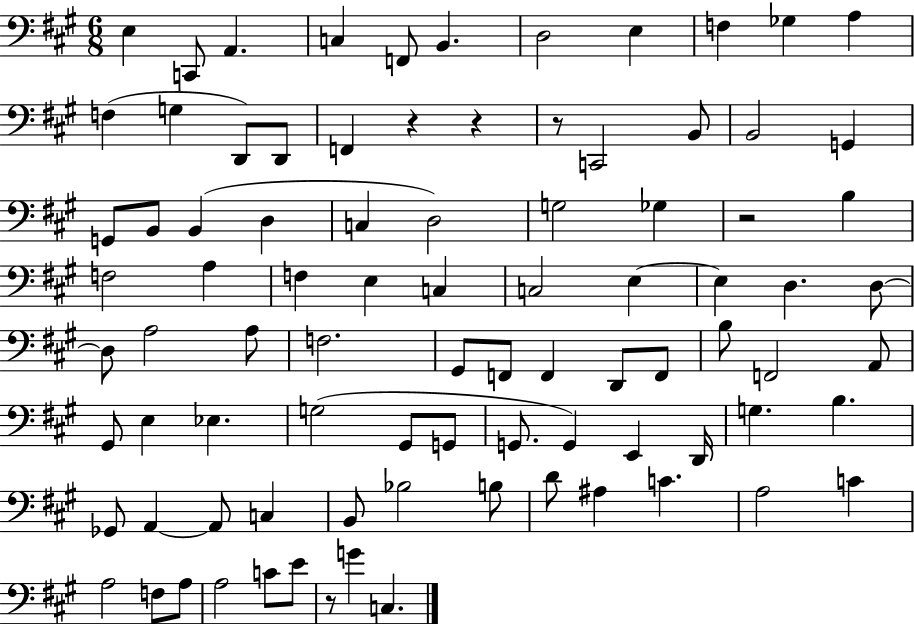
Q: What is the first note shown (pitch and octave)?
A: E3